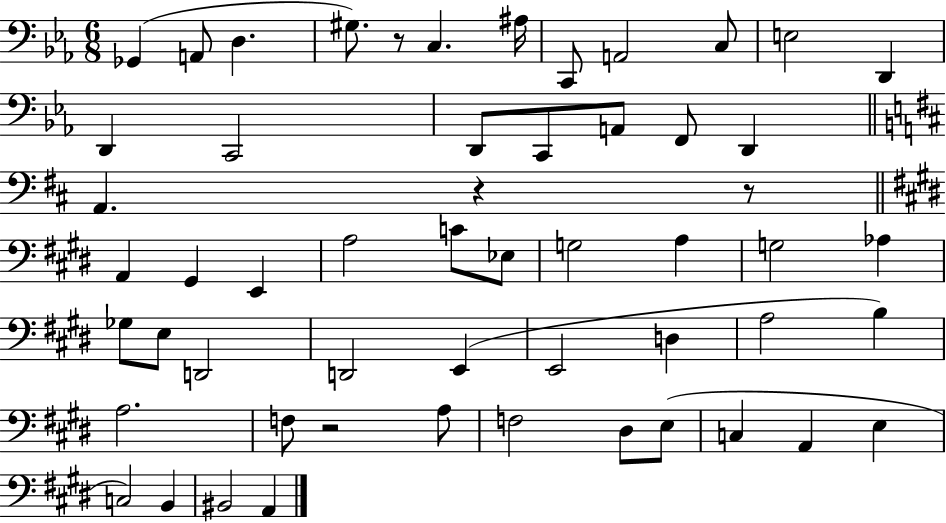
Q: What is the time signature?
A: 6/8